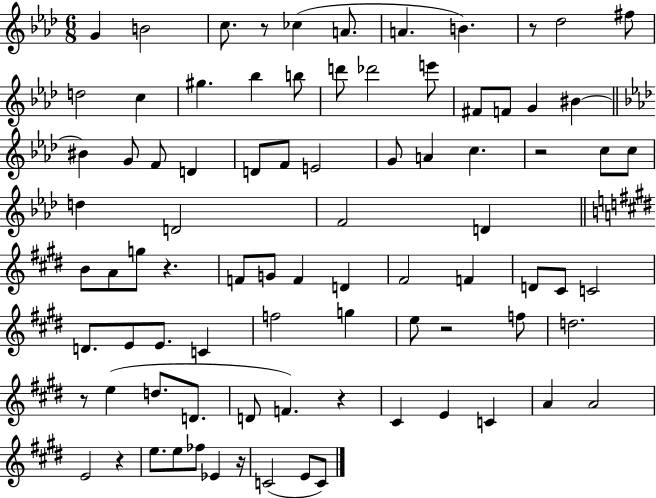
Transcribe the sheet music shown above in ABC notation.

X:1
T:
M:6/8
L:1/8
K:Ab
G2 =B4 | c3/2 z (_c2 =A3/2 | =A3 =B3) | z d4 ^f |
=d4 c2 | ^g3 b2 =b | =d' _d'4 =e' | ^F =F G2 ^B2- ||
K:Ab
^B2 G F =D2 | =D F =E4 | G =A2 c3 | z4 c c |
=d2 =D4 | F4 =D2 ||
K:E
B A =g z3 | =F =G =F2 =D2 | F4 =F2 | =D C =C4 |
=D3/2 E E3/2 =C2 | =f4 =g2 | e z4 =f | =d6 |
z (e2 =d3/2 =D3/2 | =D =F3) z2 | C2 E2 =C2 | A2 A4 |
E4 z2 | e3/2 e _f _E2 z/2 | (=C4 E =C) |]